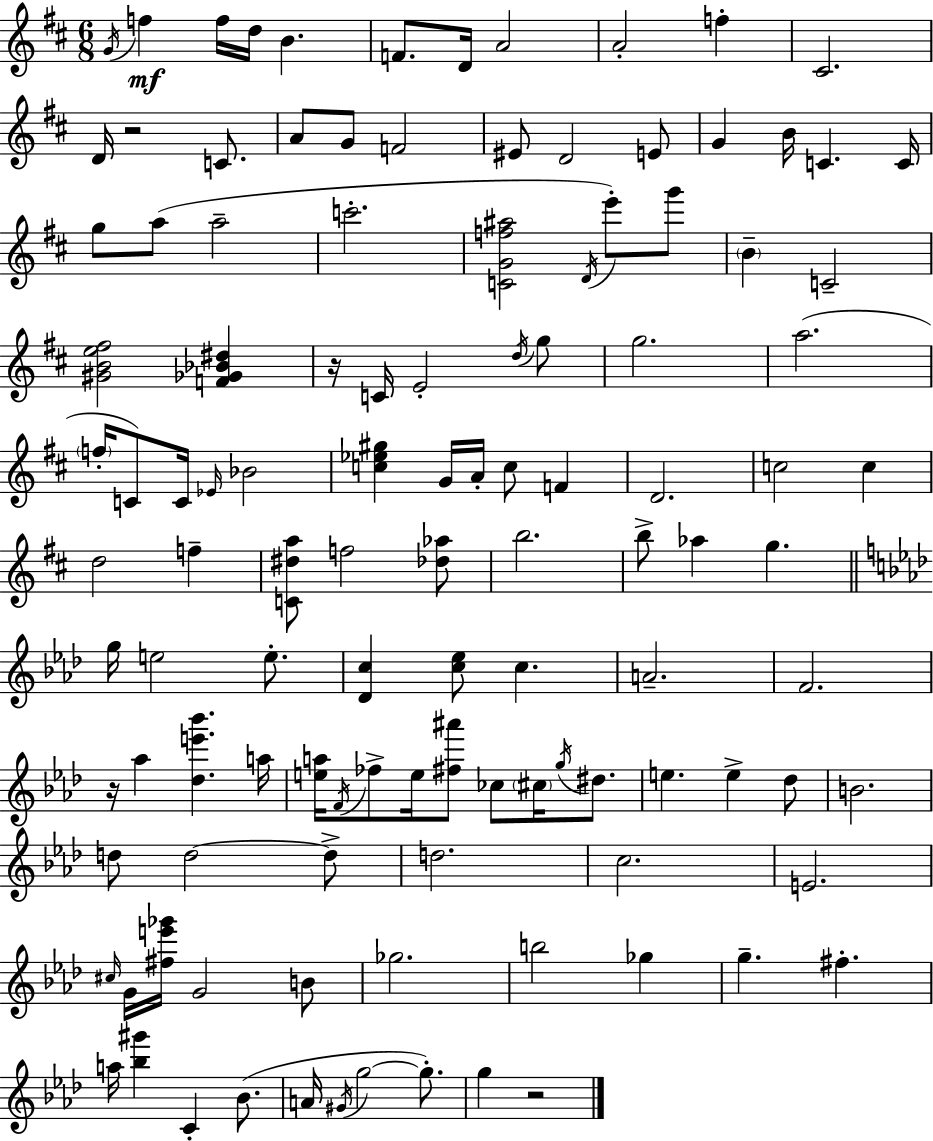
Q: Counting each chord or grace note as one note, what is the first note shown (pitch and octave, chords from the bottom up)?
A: G4